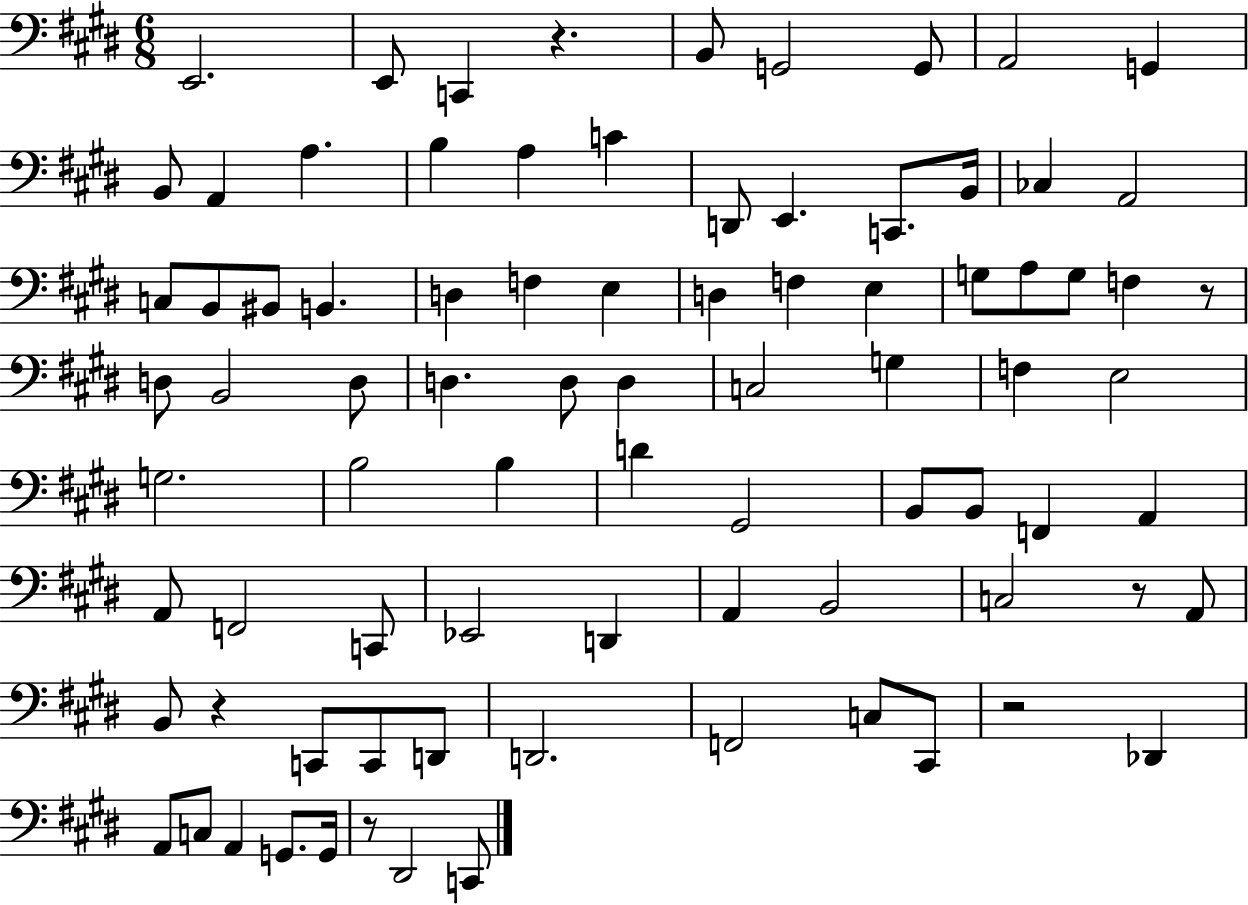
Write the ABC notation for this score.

X:1
T:
M:6/8
L:1/8
K:E clef=bass
E,,6 | E,, =C,,2 z3 | B,, =G,,4 =G,, | A,,4 =G,,2 |
B,, A,,2 A,3 | B,2 A,2 =C2 | =D,, E,,3 =C,,3/2 B,,/2 | _C,2 A,,4 |
=C, B,, ^B,, =B,,3 | =D,2 =F,2 E,2 | =D,2 =F,2 E,2 | =G, A, =G, =F,2 z |
=D, B,,4 =D, | =D,3 =D, =D,2 | =C,4 =G,2 | =F,2 E,4 |
=G,6 | B,4 B,2 | =D2 G,,4 | B,, B,, =F,,2 A,,2 |
A,, =F,,4 =C,, | _E,,4 =D,,2 | A,,2 B,,4 | =C,4 z A,, |
B,, z2 =C,, =C,, =D,, | =D,,6 | =F,,4 =C, ^C,, | z4 _D,,2 |
A,, =C, A,,2 =G,,3/2 =G,,/2 | z D,,4 =C,, |]